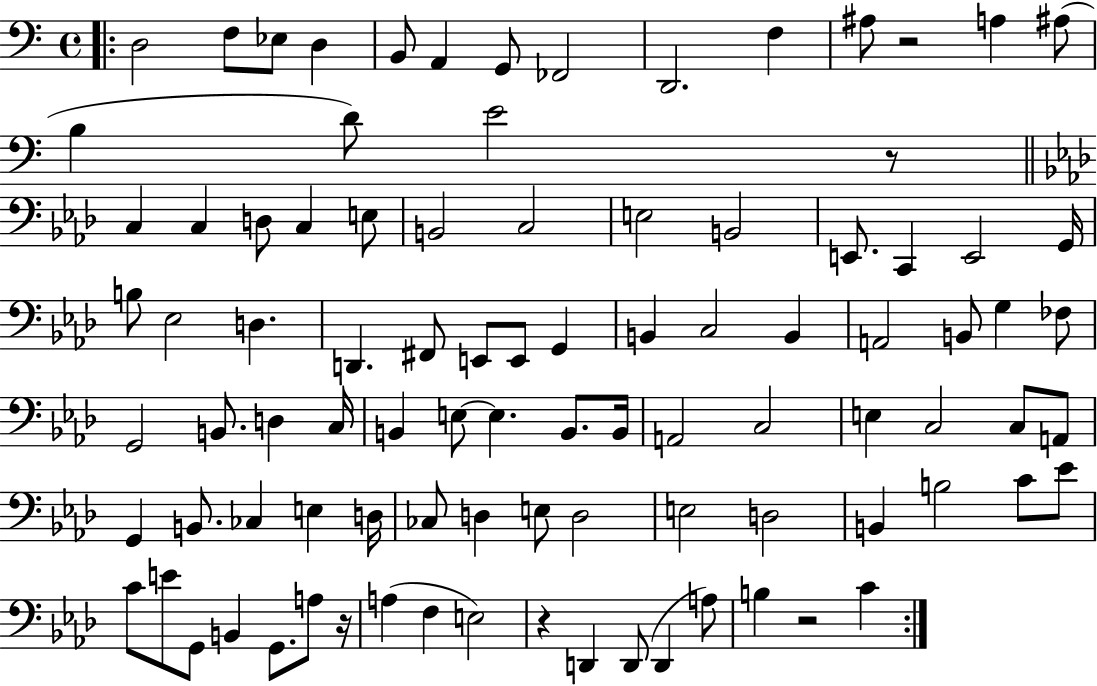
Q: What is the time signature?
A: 4/4